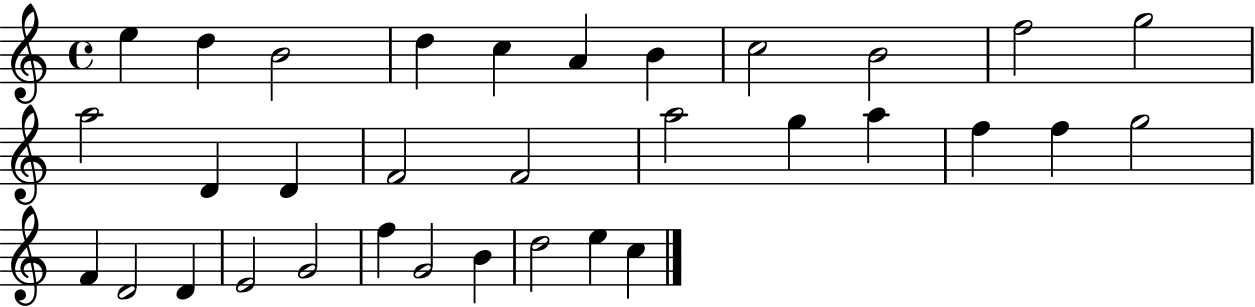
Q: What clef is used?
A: treble